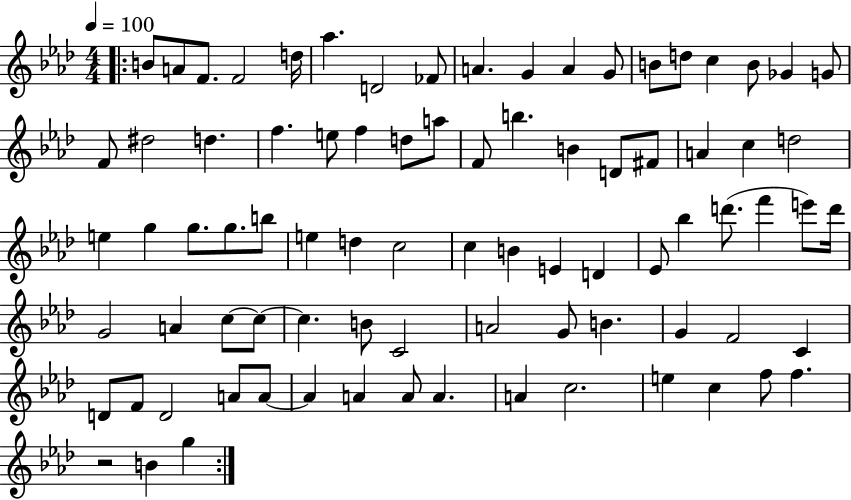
{
  \clef treble
  \numericTimeSignature
  \time 4/4
  \key aes \major
  \tempo 4 = 100
  \repeat volta 2 { \bar ".|:" b'8 a'8 f'8. f'2 d''16 | aes''4. d'2 fes'8 | a'4. g'4 a'4 g'8 | b'8 d''8 c''4 b'8 ges'4 g'8 | \break f'8 dis''2 d''4. | f''4. e''8 f''4 d''8 a''8 | f'8 b''4. b'4 d'8 fis'8 | a'4 c''4 d''2 | \break e''4 g''4 g''8. g''8. b''8 | e''4 d''4 c''2 | c''4 b'4 e'4 d'4 | ees'8 bes''4 d'''8.( f'''4 e'''8) d'''16 | \break g'2 a'4 c''8~ c''8~ | c''4. b'8 c'2 | a'2 g'8 b'4. | g'4 f'2 c'4 | \break d'8 f'8 d'2 a'8 a'8~ | a'4 a'4 a'8 a'4. | a'4 c''2. | e''4 c''4 f''8 f''4. | \break r2 b'4 g''4 | }
}